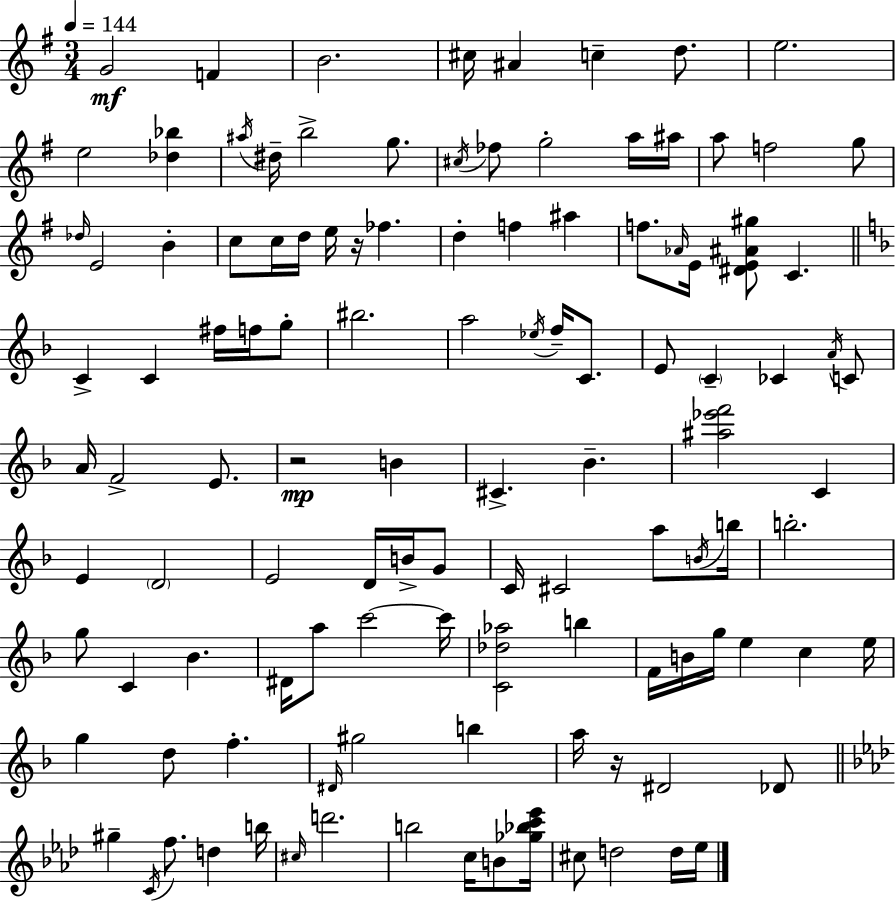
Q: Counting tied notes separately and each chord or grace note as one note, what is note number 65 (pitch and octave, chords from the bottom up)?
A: D4